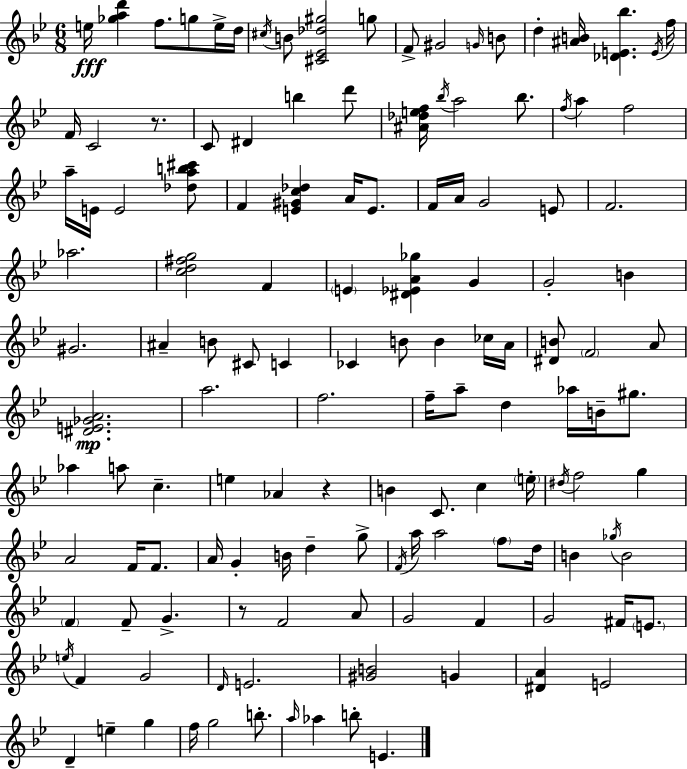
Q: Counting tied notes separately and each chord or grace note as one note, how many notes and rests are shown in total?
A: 135